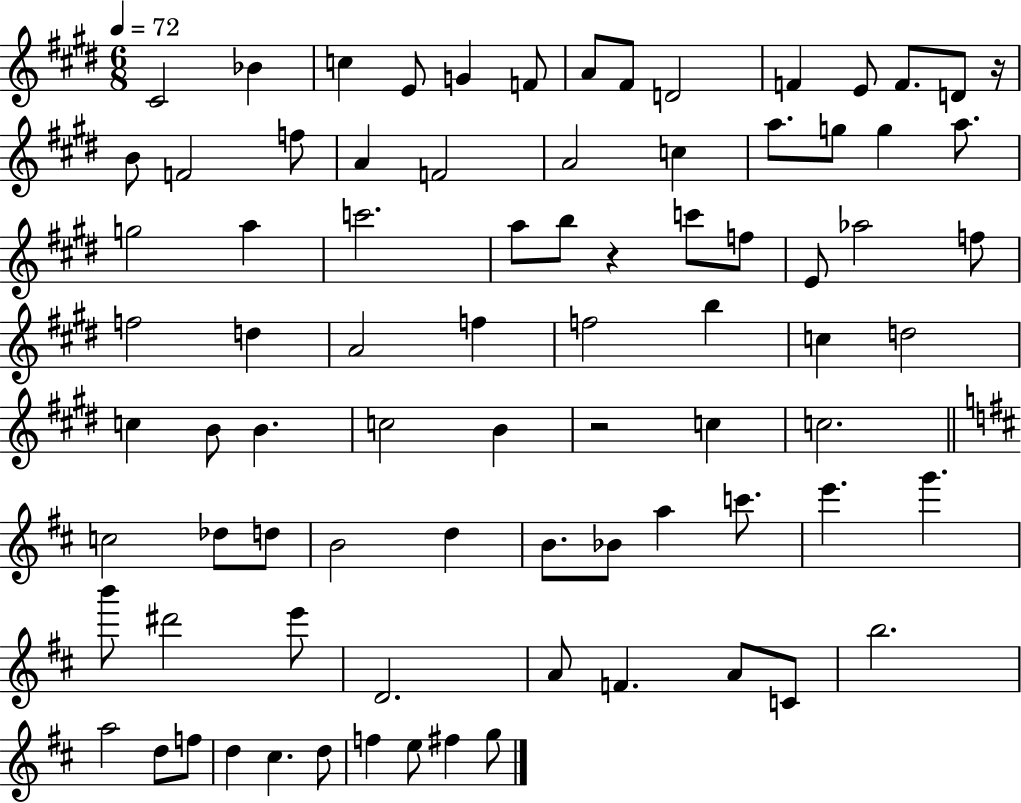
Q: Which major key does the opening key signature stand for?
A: E major